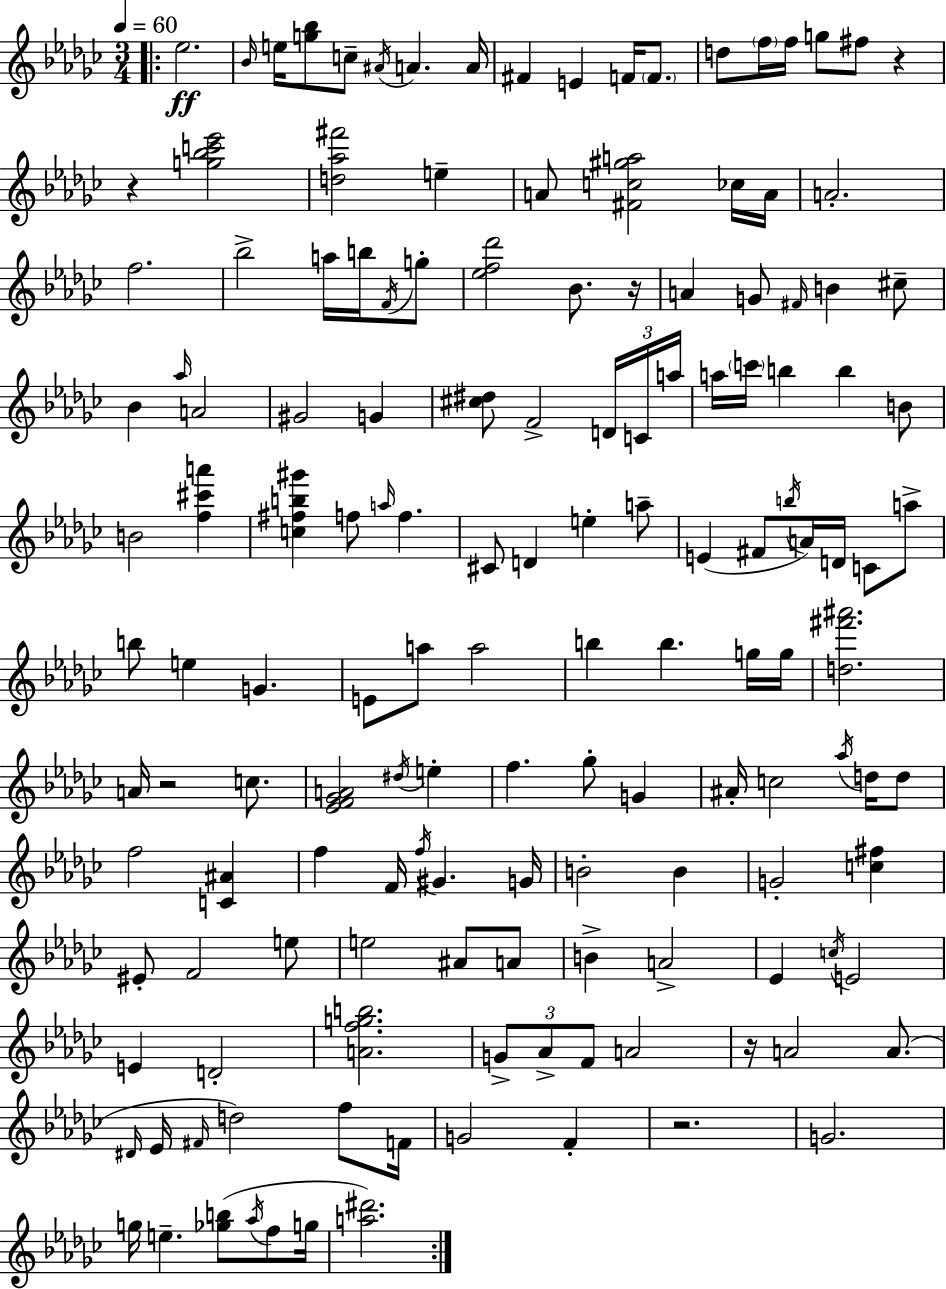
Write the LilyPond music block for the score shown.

{
  \clef treble
  \numericTimeSignature
  \time 3/4
  \key ees \minor
  \tempo 4 = 60
  \repeat volta 2 { \bar ".|:" ees''2.\ff | \grace { bes'16 } e''16 <g'' bes''>8 c''8-- \acciaccatura { ais'16 } a'4. a'16 | fis'4 e'4 f'16 \parenthesize f'8. | d''8 \parenthesize f''16 f''16 g''8 fis''8 r4 | \break r4 <g'' bes'' c''' ees'''>2 | <d'' aes'' fis'''>2 e''4-- | a'8 <fis' c'' gis'' a''>2 ces''16 a'16 | a'2.-. | \break f''2. | bes''2-> a''16 b''16 \acciaccatura { f'16 } g''8-. | <ees'' f'' des'''>2 bes'8. r16 | a'4 g'8 \grace { fis'16 } b'4 cis''8-- | \break bes'4 \grace { aes''16 } a'2 | gis'2 g'4 | <cis'' dis''>8 f'2-> \tuplet 3/2 { d'16 c'16 a''16 } | a''16 \parenthesize c'''16 b''4 b''4 b'8 | \break b'2 <f'' cis''' a'''>4 | <c'' fis'' b'' gis'''>4 f''8 \grace { a''16 } f''4. | cis'8 d'4 e''4-. a''8-- | e'4( fis'8 \acciaccatura { b''16 }) a'16 d'16 c'8 a''8-> | \break b''8 e''4 g'4. | e'8 a''8 a''2 | b''4 b''4. g''16 g''16 | <d'' fis''' ais'''>2. | \break a'16 r2 c''8. | <ees' f' ges' a'>2 \acciaccatura { dis''16 } e''4-. | f''4. ges''8-. g'4 | ais'16-. c''2 \acciaccatura { aes''16 } d''16 d''8 | \break f''2 <c' ais'>4 | f''4 f'16 \acciaccatura { f''16 } gis'4. g'16 | b'2-. b'4 | g'2-. <c'' fis''>4 | \break eis'8-. f'2 e''8 | e''2 ais'8 a'8 | b'4-> a'2-> | ees'4 \acciaccatura { c''16 } e'2 | \break e'4 d'2-. | <a' f'' g'' b''>2. | \tuplet 3/2 { g'8-> aes'8-> f'8 } a'2 | r16 a'2 a'8.( | \break \grace { dis'16 } ees'16 \grace { fis'16 } d''2) f''8 f'16 | g'2 f'4-. | r2. | g'2. | \break g''16 e''4.-- <ges'' b''>8( \acciaccatura { aes''16 } f''8 g''16 | <a'' dis'''>2.) | }
}